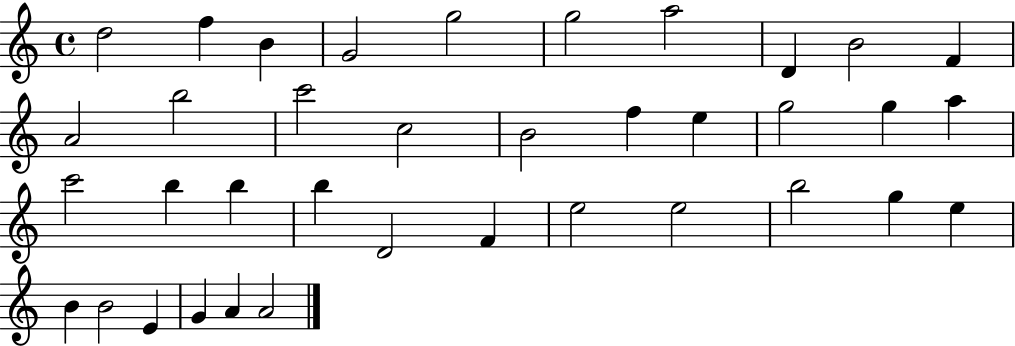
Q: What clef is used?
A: treble